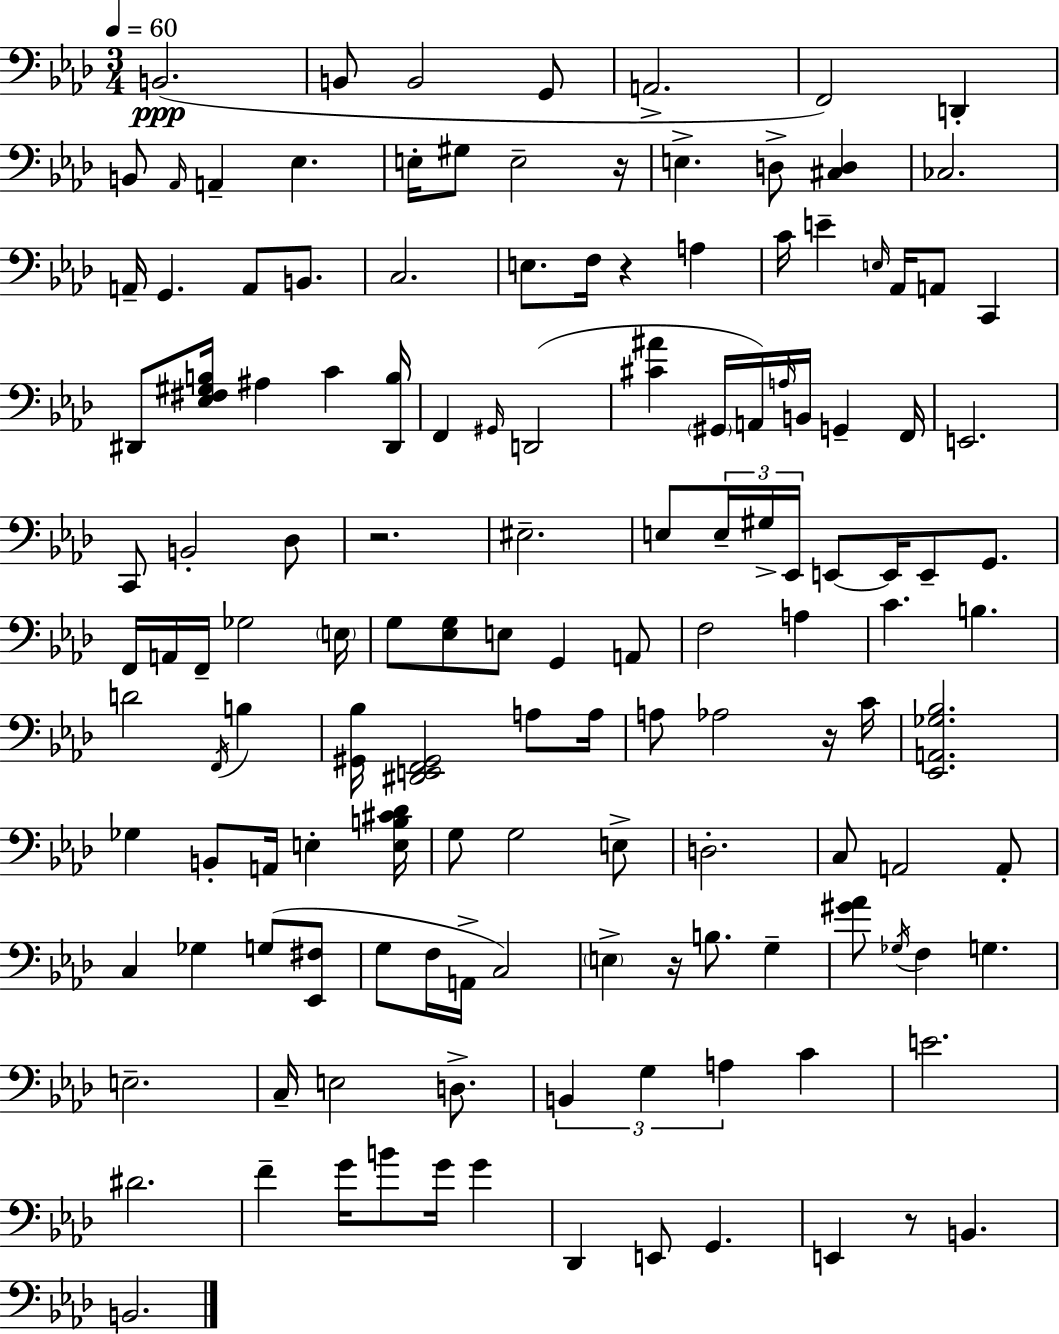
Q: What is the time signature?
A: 3/4